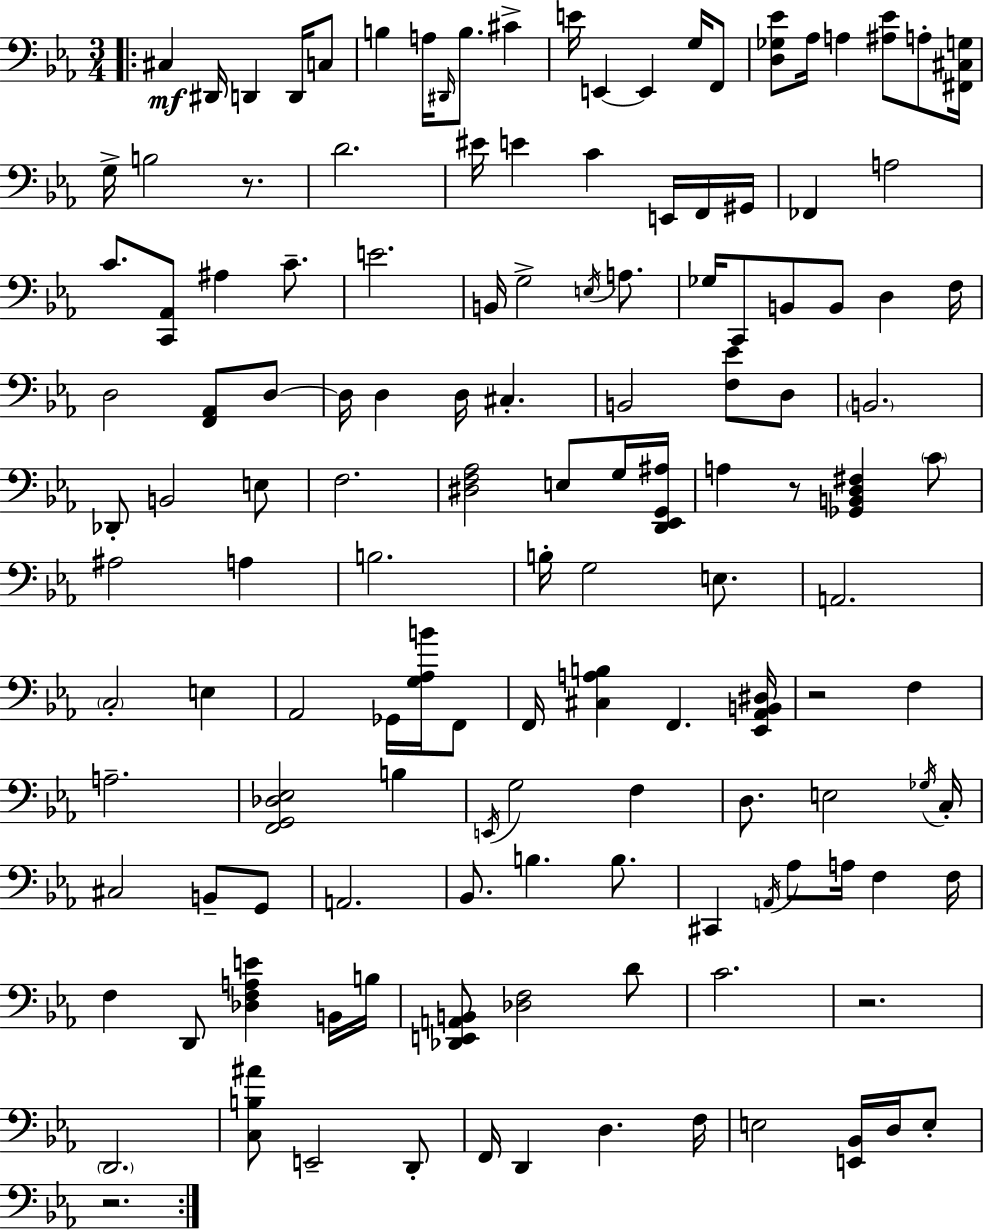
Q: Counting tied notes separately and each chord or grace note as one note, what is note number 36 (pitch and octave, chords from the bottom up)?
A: C4